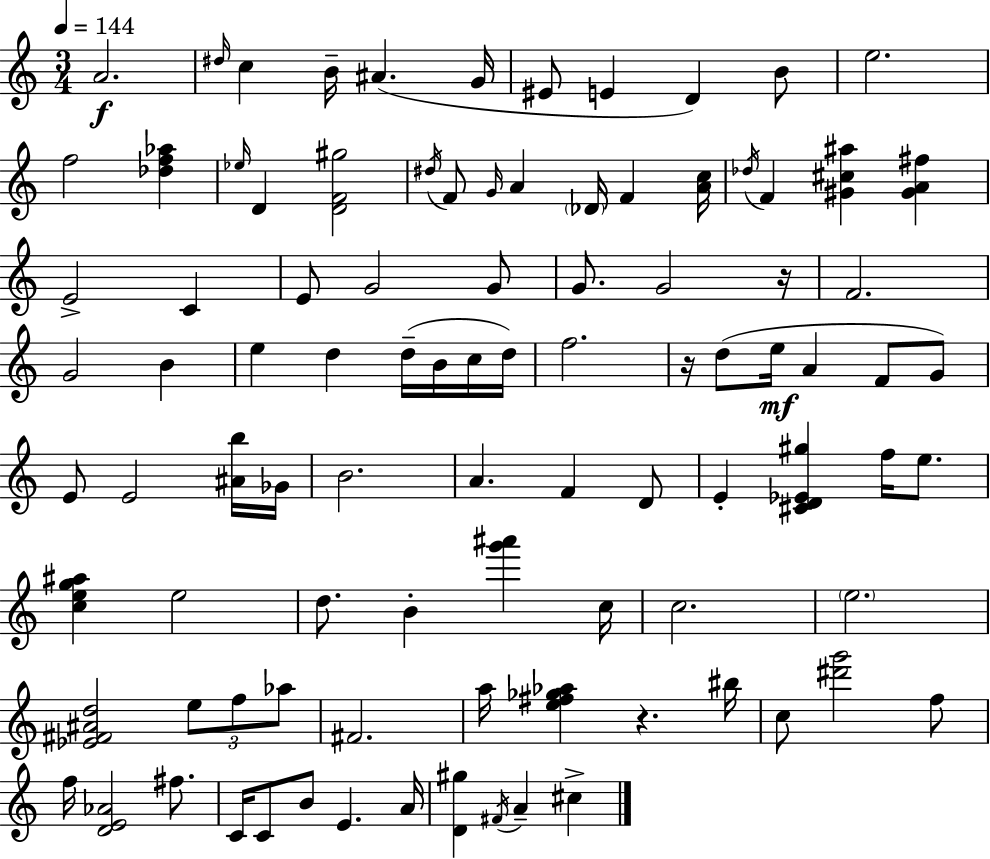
A4/h. {D#5/s} C5/q B4/s A#4/q. G4/s E#4/e E4/q D4/q B4/e E5/h. F5/h [Db5,F5,Ab5]/q {Eb5/s} D4/q [D4,F4,G#5]/h {D#5/s} F4/e {G4/s} A4/q Db4/s F4/q [A4,C5]/s {Db5/s} F4/q [G#4,C#5,A#5]/q [G#4,A4,F#5]/q E4/h C4/q E4/e G4/h G4/e G4/e. G4/h R/s F4/h. G4/h B4/q E5/q D5/q D5/s B4/s C5/s D5/s F5/h. R/s D5/e E5/s A4/q F4/e G4/e E4/e E4/h [A#4,B5]/s Gb4/s B4/h. A4/q. F4/q D4/e E4/q [C#4,D4,Eb4,G#5]/q F5/s E5/e. [C5,E5,G5,A#5]/q E5/h D5/e. B4/q [G6,A#6]/q C5/s C5/h. E5/h. [Eb4,F#4,A#4,D5]/h 3(E5/e F5/e Ab5/e) F#4/h. A5/s [E5,F#5,Gb5,Ab5]/q R/q. B#5/s C5/e [D#6,G6]/h F5/e F5/s [D4,E4,Ab4]/h F#5/e. C4/s C4/e B4/e E4/q. A4/s [D4,G#5]/q {F#4/s} A4/q C#5/q